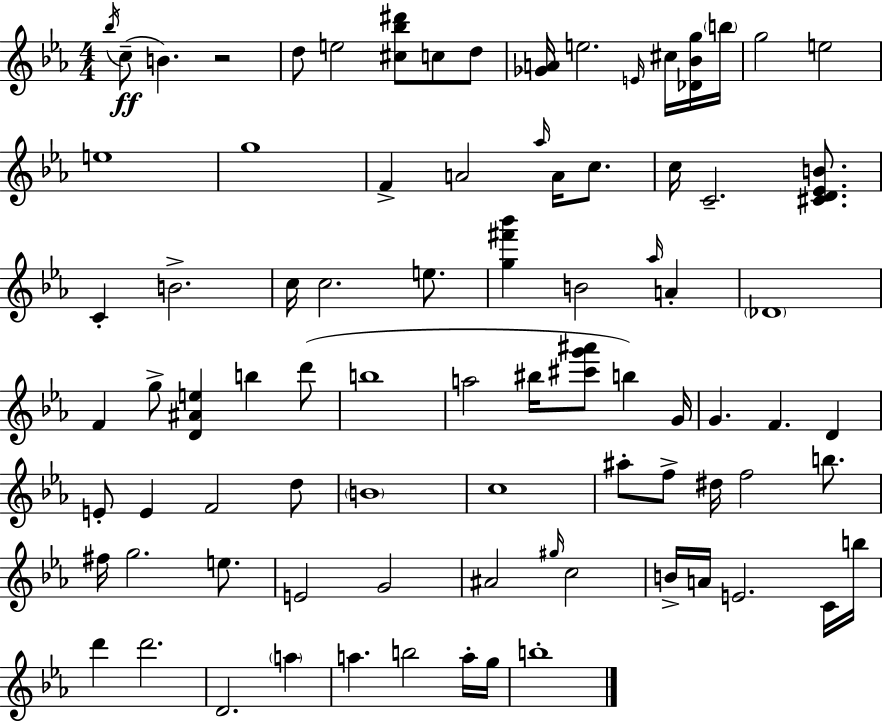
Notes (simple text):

{Bb5/s} C5/e B4/q. R/h D5/e E5/h [C#5,Bb5,D#6]/e C5/e D5/e [Gb4,A4]/s E5/h. {E4/s} C#5/s [Db4,Bb4,G5]/s B5/s G5/h E5/h E5/w G5/w F4/q A4/h {Ab5/s} A4/s C5/e. C5/s C4/h. [C#4,D4,Eb4,B4]/e. C4/q B4/h. C5/s C5/h. E5/e. [G5,F#6,Bb6]/q B4/h {Ab5/s} A4/q Db4/w F4/q G5/e [D4,A#4,E5]/q B5/q D6/e B5/w A5/h B#5/s [C#6,G6,A#6]/e B5/q G4/s G4/q. F4/q. D4/q E4/e E4/q F4/h D5/e B4/w C5/w A#5/e F5/e D#5/s F5/h B5/e. F#5/s G5/h. E5/e. E4/h G4/h A#4/h {G#5/s} C5/h B4/s A4/s E4/h. C4/s B5/s D6/q D6/h. D4/h. A5/q A5/q. B5/h A5/s G5/s B5/w